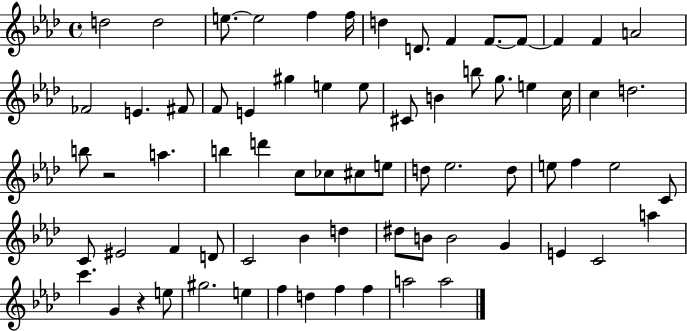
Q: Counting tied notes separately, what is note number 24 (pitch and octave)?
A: B4